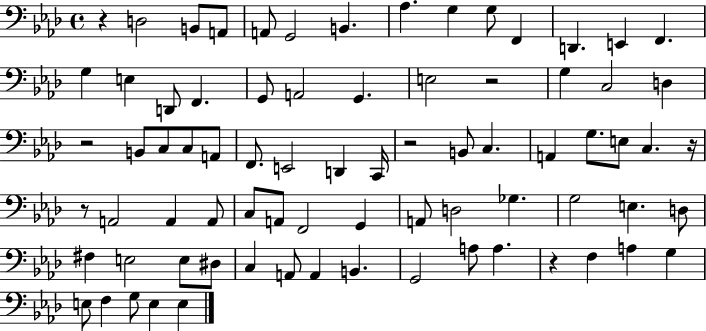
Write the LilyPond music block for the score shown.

{
  \clef bass
  \time 4/4
  \defaultTimeSignature
  \key aes \major
  r4 d2 b,8 a,8 | a,8 g,2 b,4. | aes4. g4 g8 f,4 | d,4. e,4 f,4. | \break g4 e4 d,8 f,4. | g,8 a,2 g,4. | e2 r2 | g4 c2 d4 | \break r2 b,8 c8 c8 a,8 | f,8. e,2 d,4 c,16 | r2 b,8 c4. | a,4 g8. e8 c4. r16 | \break r8 a,2 a,4 a,8 | c8 a,8 f,2 g,4 | a,8 d2 ges4. | g2 e4. d8 | \break fis4 e2 e8 dis8 | c4 a,8 a,4 b,4. | g,2 a8 a4. | r4 f4 a4 g4 | \break e8 f4 g8 e4 e4 | \bar "|."
}